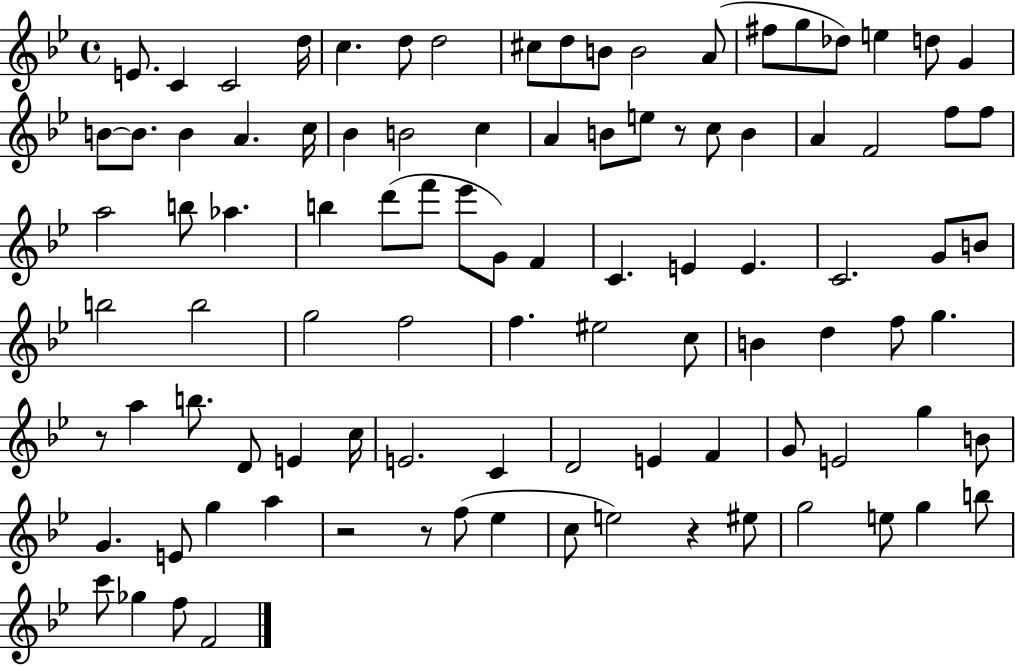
E4/e. C4/q C4/h D5/s C5/q. D5/e D5/h C#5/e D5/e B4/e B4/h A4/e F#5/e G5/e Db5/e E5/q D5/e G4/q B4/e B4/e. B4/q A4/q. C5/s Bb4/q B4/h C5/q A4/q B4/e E5/e R/e C5/e B4/q A4/q F4/h F5/e F5/e A5/h B5/e Ab5/q. B5/q D6/e F6/e Eb6/e G4/e F4/q C4/q. E4/q E4/q. C4/h. G4/e B4/e B5/h B5/h G5/h F5/h F5/q. E#5/h C5/e B4/q D5/q F5/e G5/q. R/e A5/q B5/e. D4/e E4/q C5/s E4/h. C4/q D4/h E4/q F4/q G4/e E4/h G5/q B4/e G4/q. E4/e G5/q A5/q R/h R/e F5/e Eb5/q C5/e E5/h R/q E#5/e G5/h E5/e G5/q B5/e C6/e Gb5/q F5/e F4/h